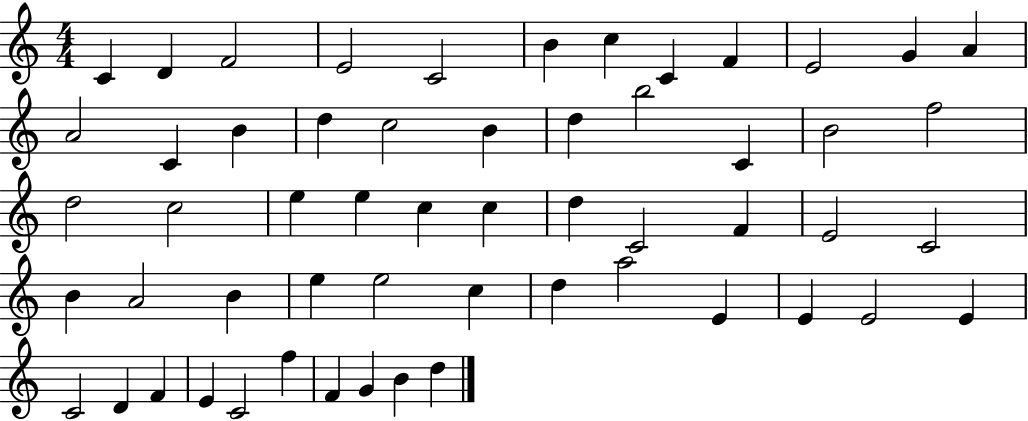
{
  \clef treble
  \numericTimeSignature
  \time 4/4
  \key c \major
  c'4 d'4 f'2 | e'2 c'2 | b'4 c''4 c'4 f'4 | e'2 g'4 a'4 | \break a'2 c'4 b'4 | d''4 c''2 b'4 | d''4 b''2 c'4 | b'2 f''2 | \break d''2 c''2 | e''4 e''4 c''4 c''4 | d''4 c'2 f'4 | e'2 c'2 | \break b'4 a'2 b'4 | e''4 e''2 c''4 | d''4 a''2 e'4 | e'4 e'2 e'4 | \break c'2 d'4 f'4 | e'4 c'2 f''4 | f'4 g'4 b'4 d''4 | \bar "|."
}